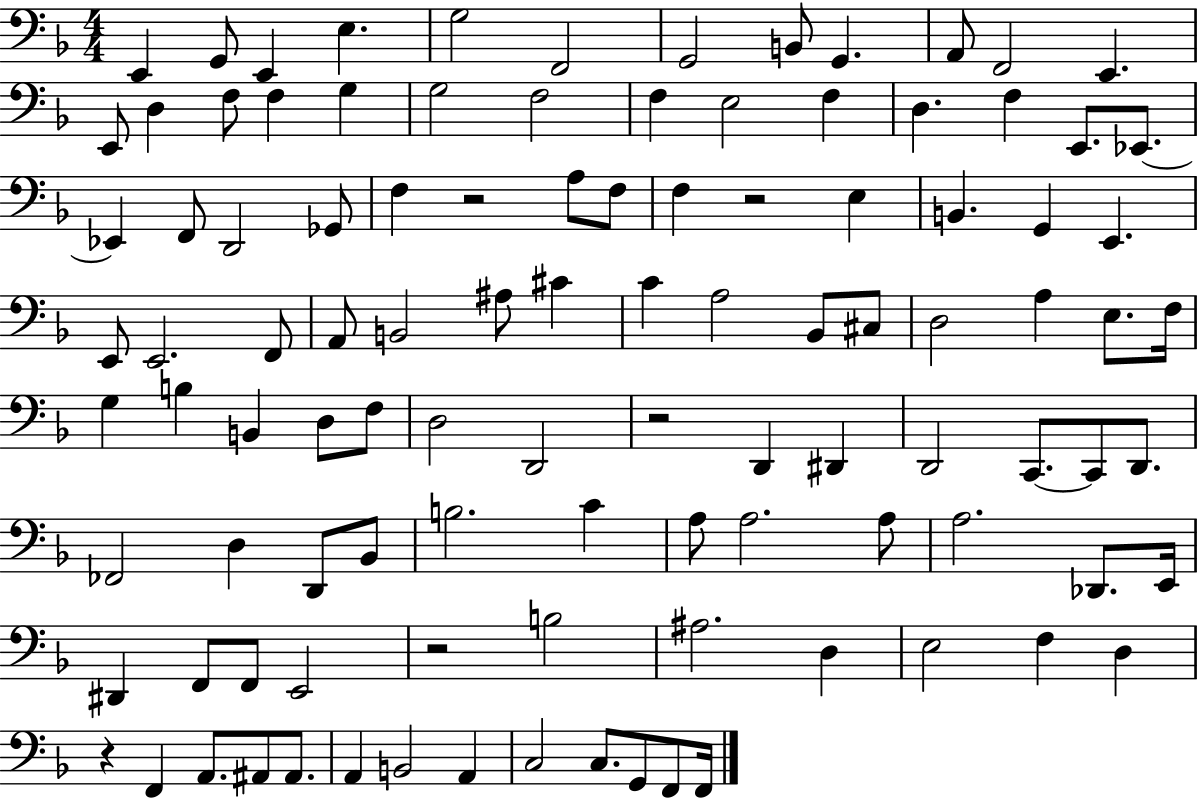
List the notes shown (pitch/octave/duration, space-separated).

E2/q G2/e E2/q E3/q. G3/h F2/h G2/h B2/e G2/q. A2/e F2/h E2/q. E2/e D3/q F3/e F3/q G3/q G3/h F3/h F3/q E3/h F3/q D3/q. F3/q E2/e. Eb2/e. Eb2/q F2/e D2/h Gb2/e F3/q R/h A3/e F3/e F3/q R/h E3/q B2/q. G2/q E2/q. E2/e E2/h. F2/e A2/e B2/h A#3/e C#4/q C4/q A3/h Bb2/e C#3/e D3/h A3/q E3/e. F3/s G3/q B3/q B2/q D3/e F3/e D3/h D2/h R/h D2/q D#2/q D2/h C2/e. C2/e D2/e. Fb2/h D3/q D2/e Bb2/e B3/h. C4/q A3/e A3/h. A3/e A3/h. Db2/e. E2/s D#2/q F2/e F2/e E2/h R/h B3/h A#3/h. D3/q E3/h F3/q D3/q R/q F2/q A2/e. A#2/e A#2/e. A2/q B2/h A2/q C3/h C3/e. G2/e F2/e F2/s